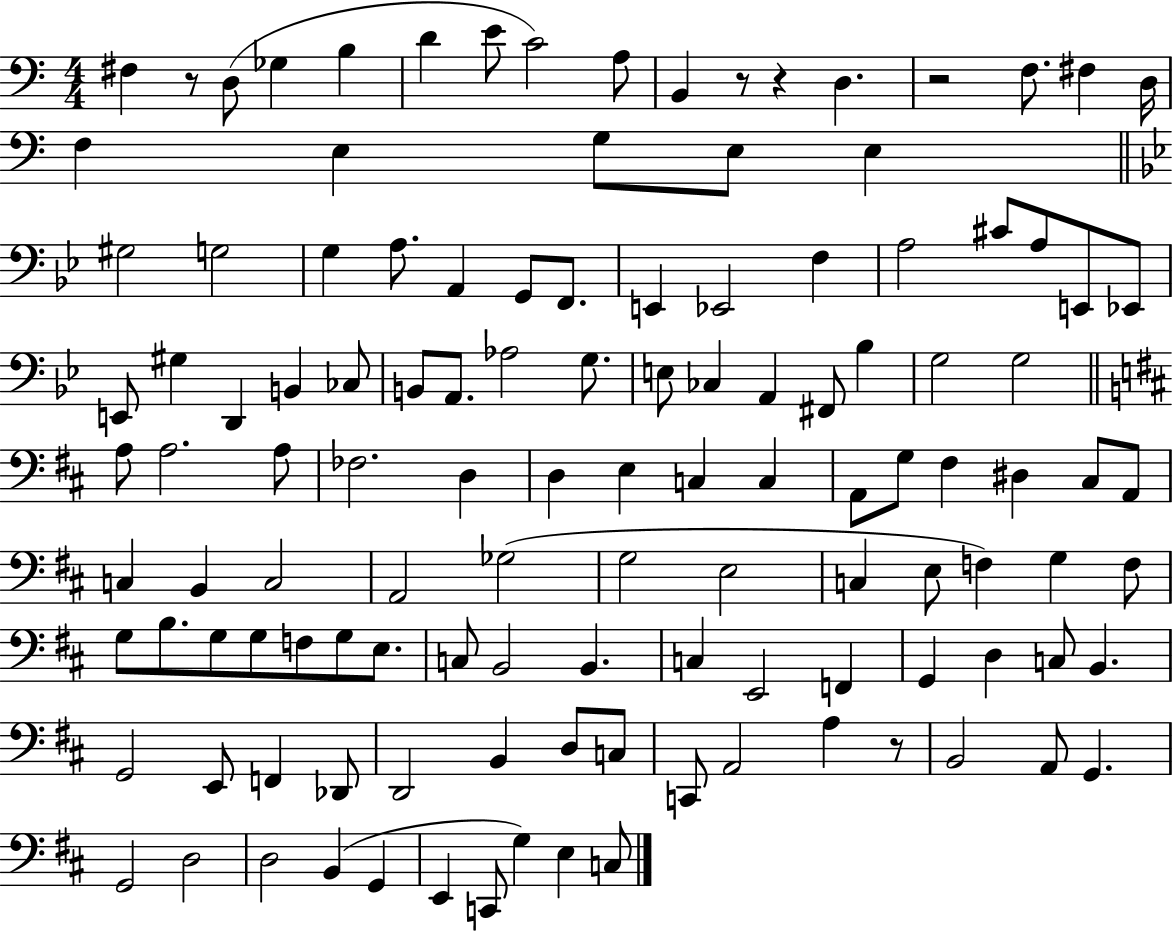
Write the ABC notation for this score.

X:1
T:
M:4/4
L:1/8
K:C clef=bass
^F,2 z (D, _G,2 B,2 | D2 E C4) A, | B,,2 z z2 D,3 | z4 F,3/2 ^F,2 D,/2 |
F,2 E,2 G, E, E,2 ||
K:Bb clef=bass
^G,4 =G,4 | G,2 A,3/2 A,,2 G,, F,,3/2 | =E,,2 _E,,4 F,2 | A,4 ^C A, =E,, _E,, |
=E,, ^G,2 D,,2 =B,,2 _C, | =B,, A,,3/2 _A,4 G,3/2 | =E, _C,2 A,,2 ^F,, B,2 | G,4 G,4 ||
K:Bm clef=bass
A, A,6 A, | _F,6 D,2 | D,2 E,2 =C,2 =C,2 | A,, G, F,2 ^D,2 C, A,, |
=C,2 B,,2 =C,4 | A,,4 (_G,4 | G,4 E,4 | =C,2 E, =F,2) G,2 =F, |
G, B,3/2 G, G, =F, G, E,3/2 | =C, B,,4 B,,3 | =C,2 E,,4 =F,,2 | G,,2 D,2 =C, B,,3 |
G,,4 E,, =F,,2 _D,, | D,,4 B,,2 D, =C, | =C,, A,,4 A,2 z | B,,4 A,, G,,3 |
G,,4 D,4 | D,4 (B,,2 G,,2 | E,,2 =C,, G,2) E,2 =C, |]